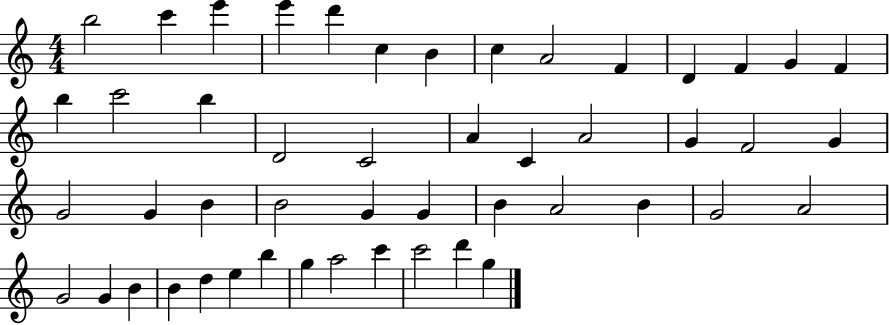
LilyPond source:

{
  \clef treble
  \numericTimeSignature
  \time 4/4
  \key c \major
  b''2 c'''4 e'''4 | e'''4 d'''4 c''4 b'4 | c''4 a'2 f'4 | d'4 f'4 g'4 f'4 | \break b''4 c'''2 b''4 | d'2 c'2 | a'4 c'4 a'2 | g'4 f'2 g'4 | \break g'2 g'4 b'4 | b'2 g'4 g'4 | b'4 a'2 b'4 | g'2 a'2 | \break g'2 g'4 b'4 | b'4 d''4 e''4 b''4 | g''4 a''2 c'''4 | c'''2 d'''4 g''4 | \break \bar "|."
}